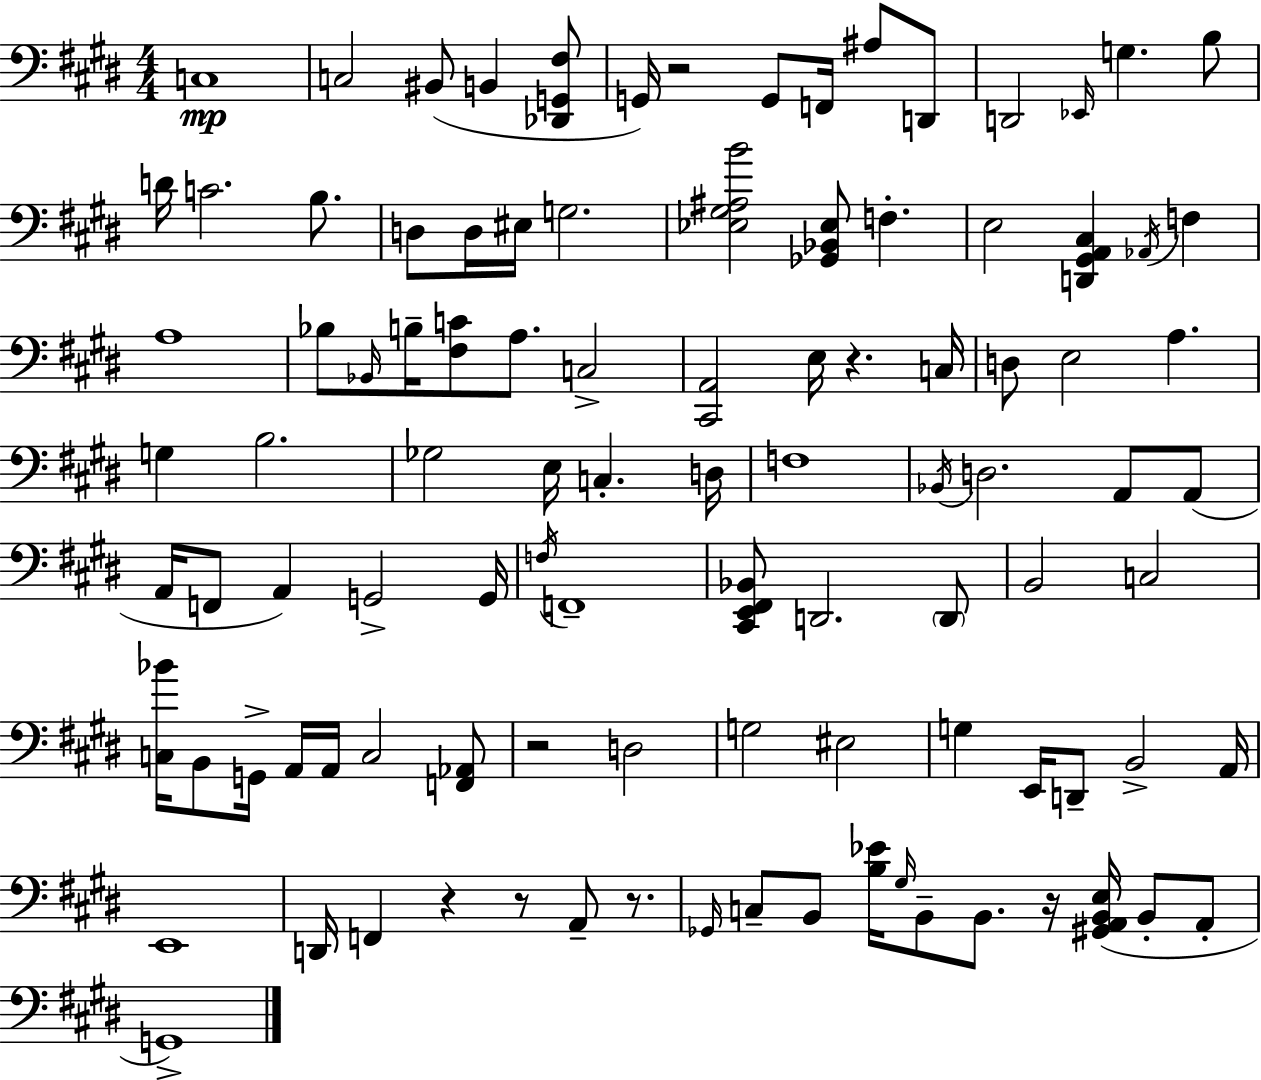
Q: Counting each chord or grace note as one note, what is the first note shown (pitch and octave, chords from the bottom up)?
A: C3